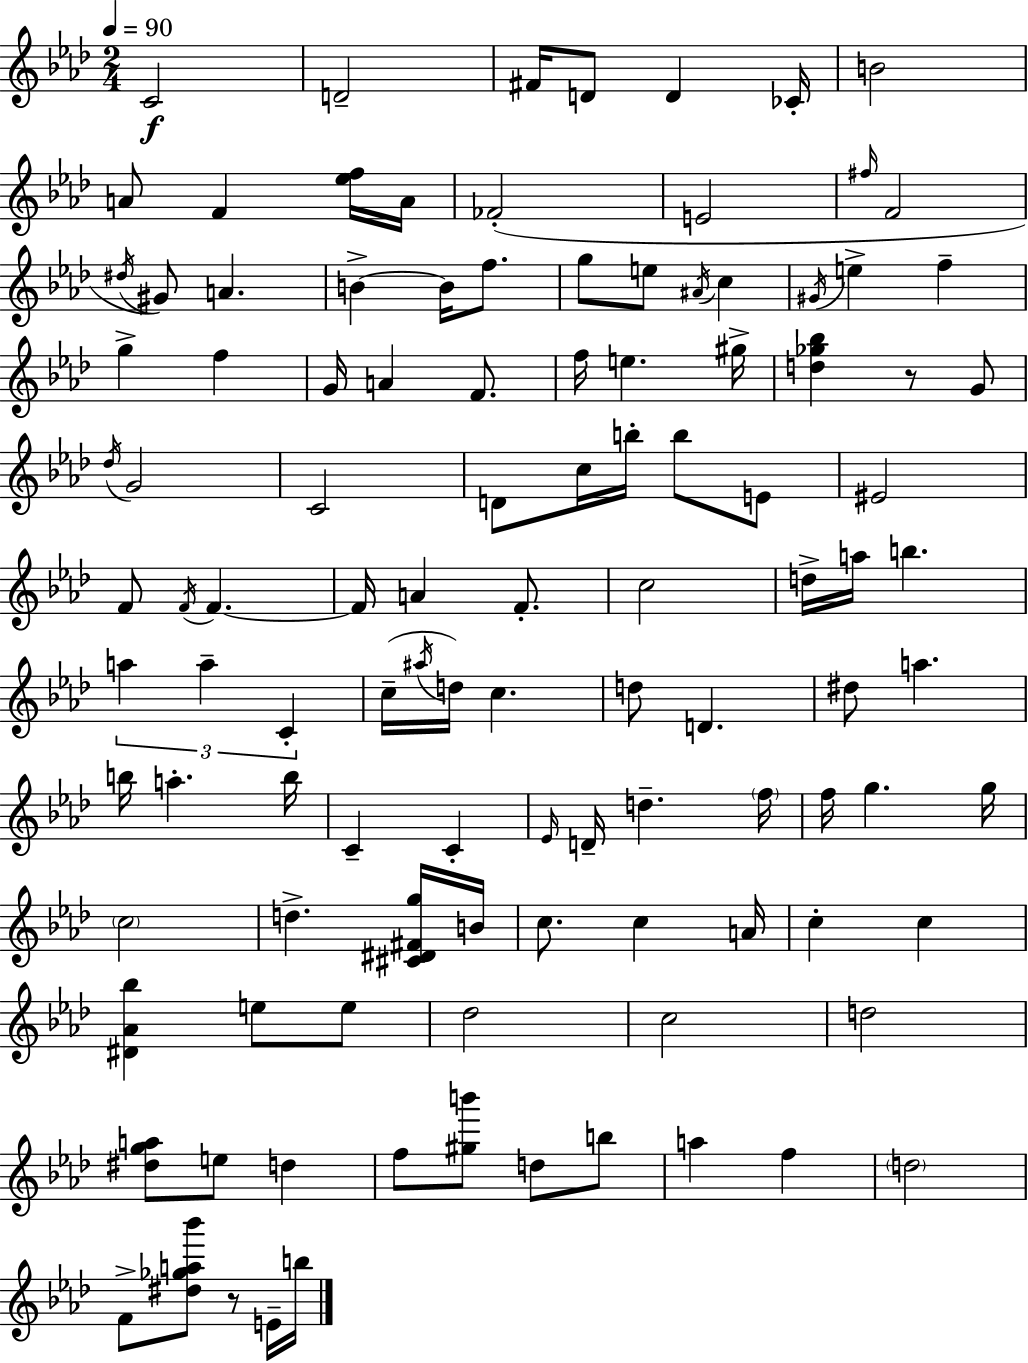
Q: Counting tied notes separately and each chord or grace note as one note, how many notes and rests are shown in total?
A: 111